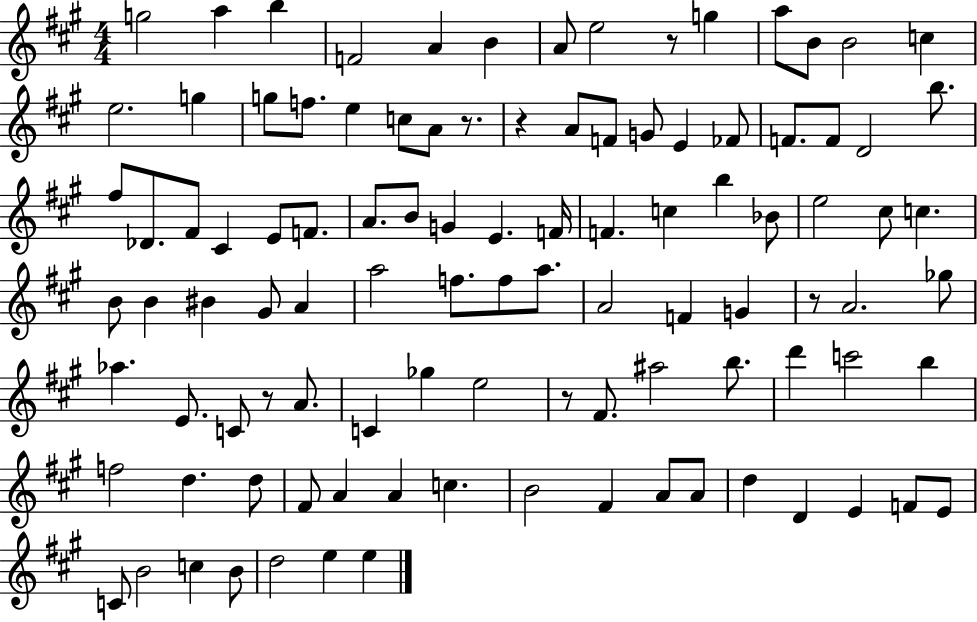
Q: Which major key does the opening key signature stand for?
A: A major